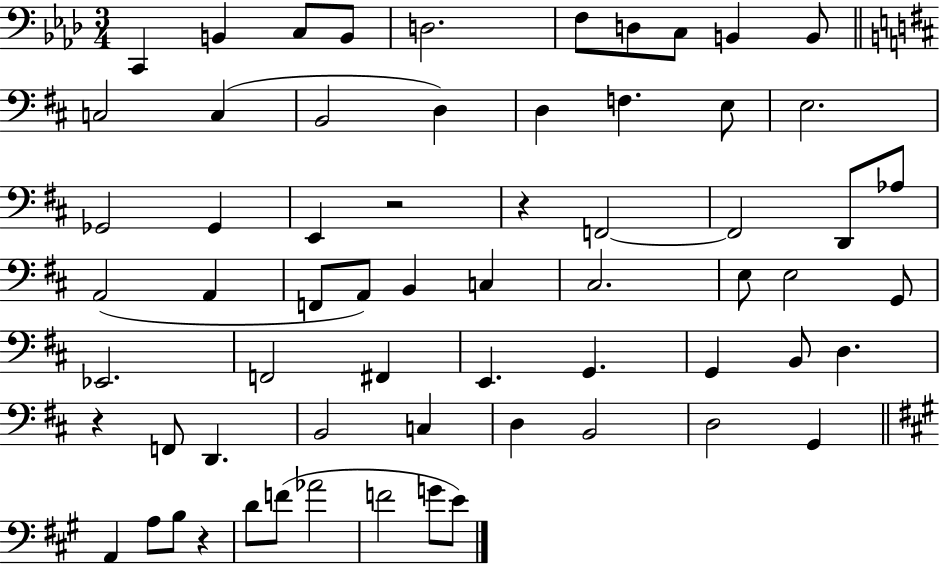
C2/q B2/q C3/e B2/e D3/h. F3/e D3/e C3/e B2/q B2/e C3/h C3/q B2/h D3/q D3/q F3/q. E3/e E3/h. Gb2/h Gb2/q E2/q R/h R/q F2/h F2/h D2/e Ab3/e A2/h A2/q F2/e A2/e B2/q C3/q C#3/h. E3/e E3/h G2/e Eb2/h. F2/h F#2/q E2/q. G2/q. G2/q B2/e D3/q. R/q F2/e D2/q. B2/h C3/q D3/q B2/h D3/h G2/q A2/q A3/e B3/e R/q D4/e F4/e Ab4/h F4/h G4/e E4/e